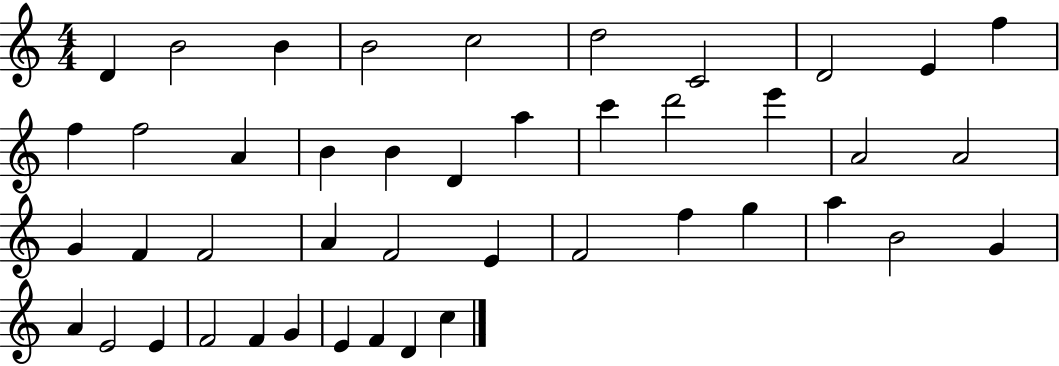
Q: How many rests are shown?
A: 0